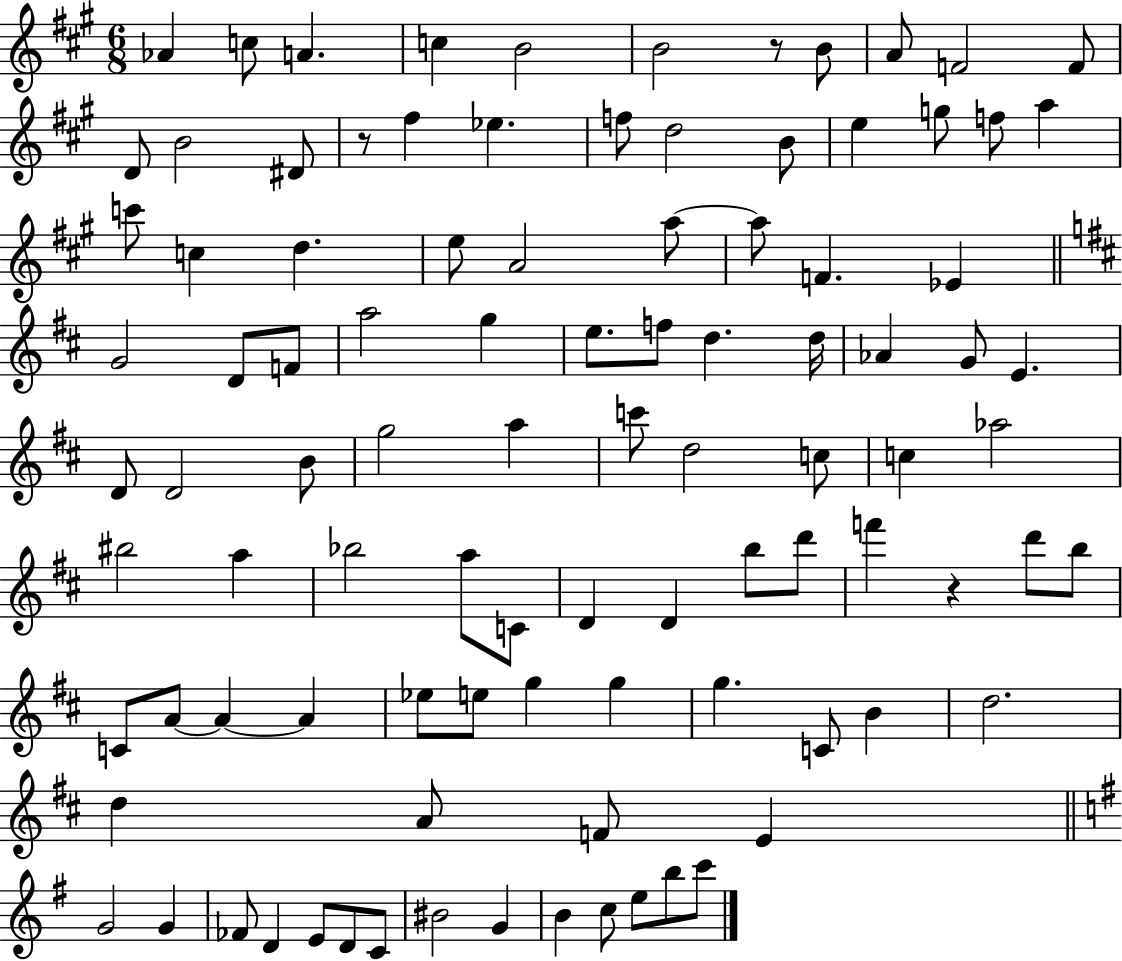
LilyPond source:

{
  \clef treble
  \numericTimeSignature
  \time 6/8
  \key a \major
  aes'4 c''8 a'4. | c''4 b'2 | b'2 r8 b'8 | a'8 f'2 f'8 | \break d'8 b'2 dis'8 | r8 fis''4 ees''4. | f''8 d''2 b'8 | e''4 g''8 f''8 a''4 | \break c'''8 c''4 d''4. | e''8 a'2 a''8~ | a''8 f'4. ees'4 | \bar "||" \break \key d \major g'2 d'8 f'8 | a''2 g''4 | e''8. f''8 d''4. d''16 | aes'4 g'8 e'4. | \break d'8 d'2 b'8 | g''2 a''4 | c'''8 d''2 c''8 | c''4 aes''2 | \break bis''2 a''4 | bes''2 a''8 c'8 | d'4 d'4 b''8 d'''8 | f'''4 r4 d'''8 b''8 | \break c'8 a'8~ a'4~ a'4 | ees''8 e''8 g''4 g''4 | g''4. c'8 b'4 | d''2. | \break d''4 a'8 f'8 e'4 | \bar "||" \break \key g \major g'2 g'4 | fes'8 d'4 e'8 d'8 c'8 | bis'2 g'4 | b'4 c''8 e''8 b''8 c'''8 | \break \bar "|."
}